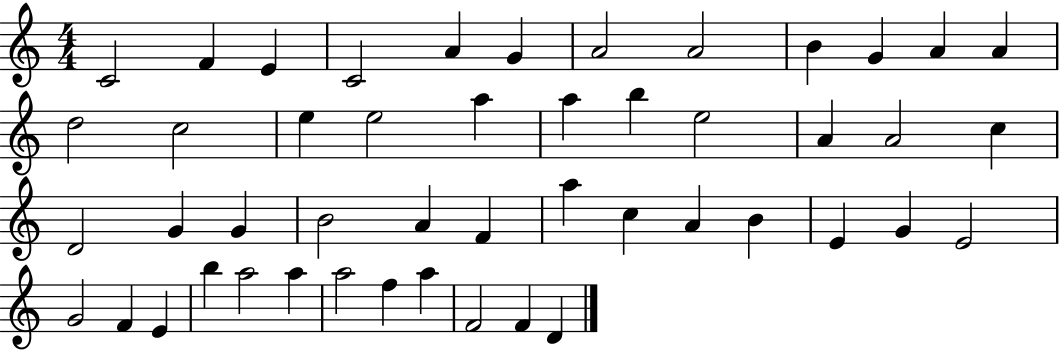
C4/h F4/q E4/q C4/h A4/q G4/q A4/h A4/h B4/q G4/q A4/q A4/q D5/h C5/h E5/q E5/h A5/q A5/q B5/q E5/h A4/q A4/h C5/q D4/h G4/q G4/q B4/h A4/q F4/q A5/q C5/q A4/q B4/q E4/q G4/q E4/h G4/h F4/q E4/q B5/q A5/h A5/q A5/h F5/q A5/q F4/h F4/q D4/q